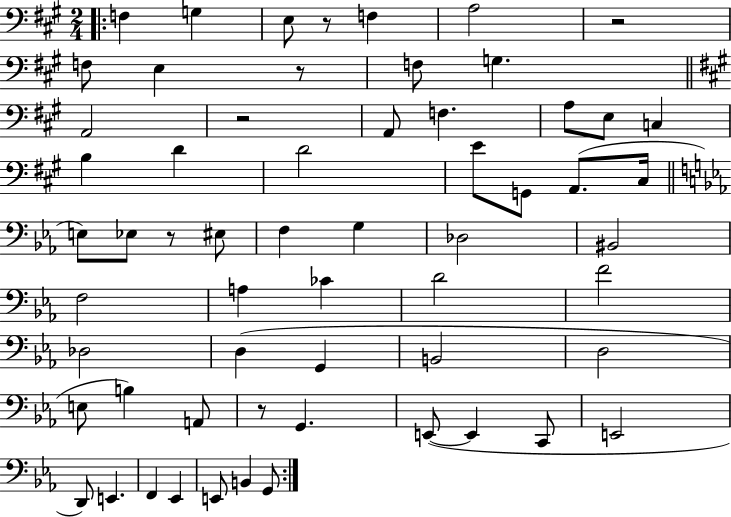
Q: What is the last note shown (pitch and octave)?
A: G2